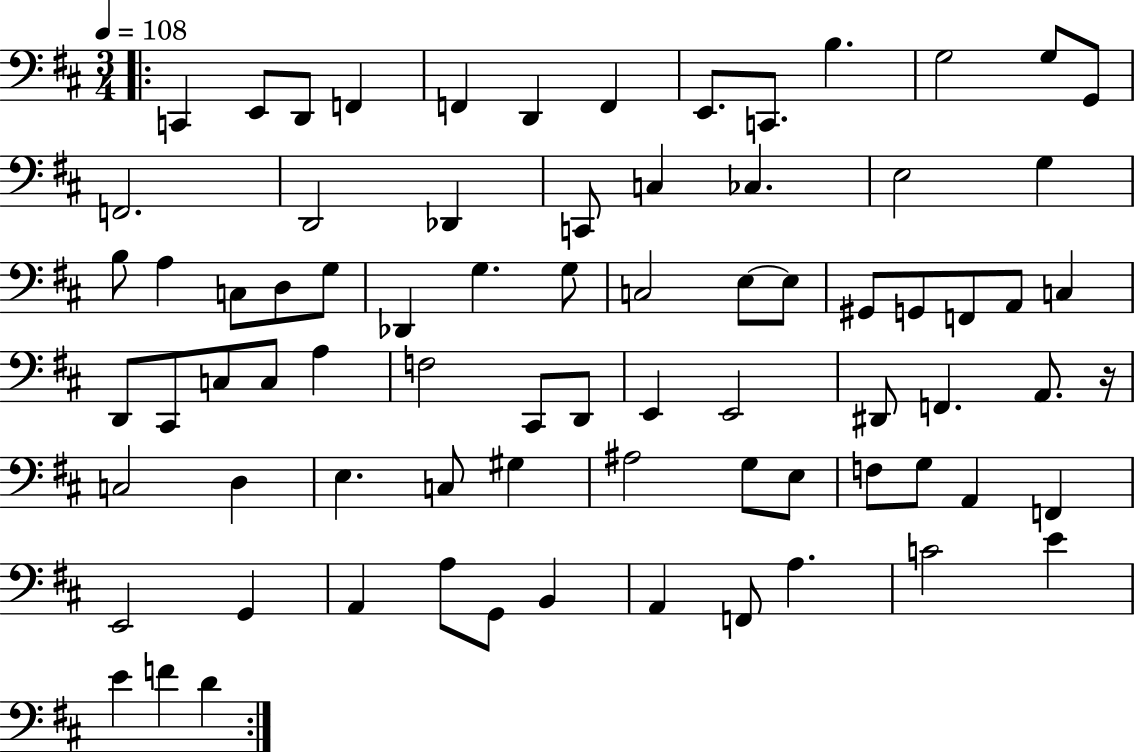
X:1
T:
M:3/4
L:1/8
Q:1/4=108
K:D clef=bass
|: =C,,2 E,, D,, =F,,2 | =F,,2 D,,2 =F,,2 | E,,3/2 =C,,3/2 B,3 | G,4 G, G,, |
=F,,6 | D,,4 _D,,2 | =C,, =C,2 _C,3 | E,4 G,2 |
B, A,2 =C, D, G, | _D,,2 G,3 G, | =C,4 E,- E, | ^G,, =G,, =F,, A,, =C,2 |
D,, C,, =C, =C, A,2 | =F,4 C,, D,, | E,,2 E,,4 | ^D,, =F,,3 A,,3/2 z/2 |
=C,4 D,2 | E,3 =C, ^G,2 | ^A,4 G, E, | =F, G, A,,2 =F,,2 |
E,,4 G,,2 | A,,2 A, G,, B,,2 | A,,2 =F,, A,3 | =C4 E2 |
E2 =F2 D2 :|